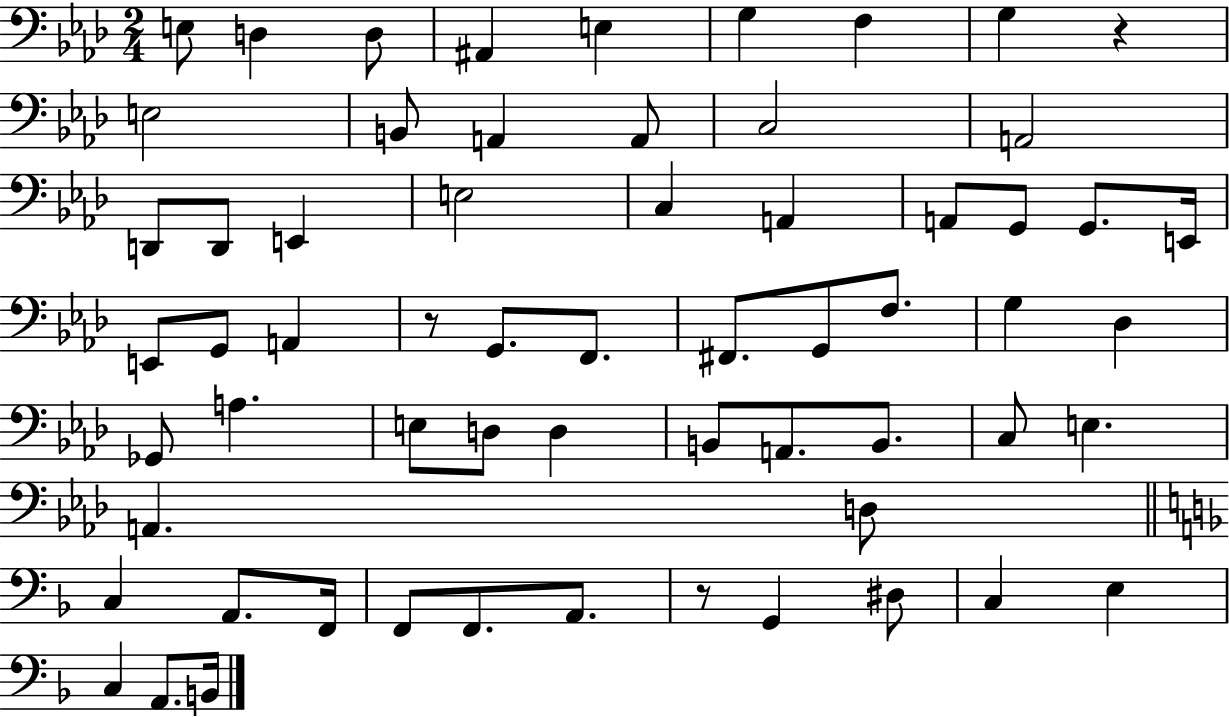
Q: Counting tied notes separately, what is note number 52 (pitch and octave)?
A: A2